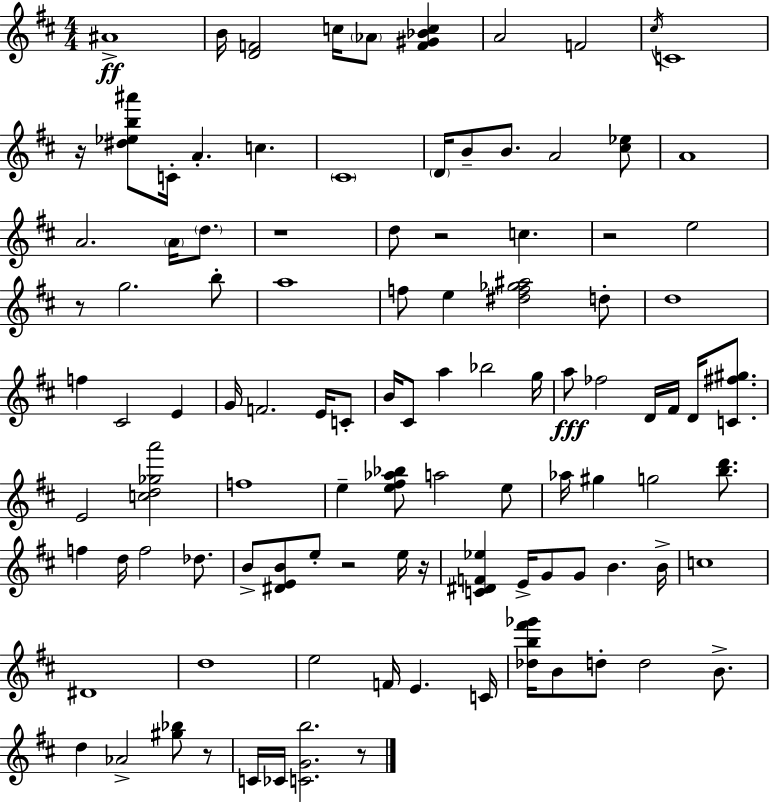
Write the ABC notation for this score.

X:1
T:
M:4/4
L:1/8
K:D
!ff!!accent!^A8 | B/2 [D=F]4 =c/2 _A [=F^G_B=c]2 | A4 =F4 | {/c/2} =C8 |
z/2 [^d_eb^a'] .=C/2 .=A3 =c3 | C8 | D/2 !tenuto!B B3/2 A4 [c_e] | A8 |
A6 A/2 d3/2 | z8 | d z4 =c3 | z4 e4 |
z g6 .b | a8 | =f e2 [^d=f_g^a]4 .=d | d8 |
=f2 C4 E2 | G/2 =F6 E/2 .=C | B/2 C a2 _b4 g/2 | !fff!a _f4 D/2 ^F/2 D/2 [=C^f^g]3/2 |
E4 [=cd_ga']4 | =f8 | !tenuto!e2 [ef_a_b] =a4 e | _a/2 ^g2 =g4 [bd']3/2 |
=f2 d/2 =f4 _d3/2 | !accent!B [^DEB] .e z4 e/2 z/2 | [=C^D=F_e]2 !accent!=E/2 G G B3 !accent!B/2 | =c8 |
^D8 | d8 | e4 =F/2 E3 =C/2 | [_dbf'_g']/2 B .=d =d4 !accent!B3/2 |
d2 !accent!_A4 [^g_b] z | =C/2 _C/2 [=CGb]6 z |]